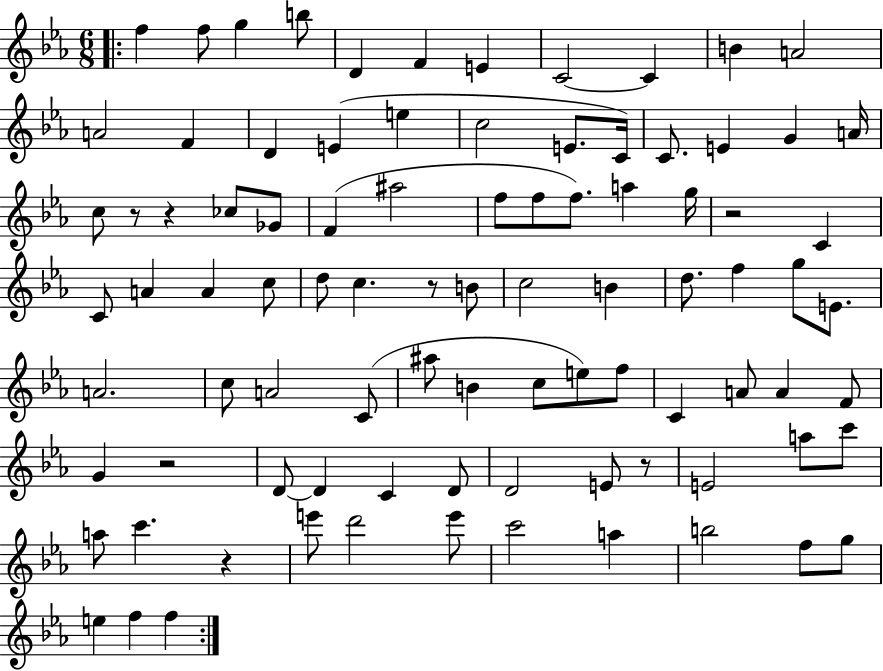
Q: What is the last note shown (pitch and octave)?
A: F5